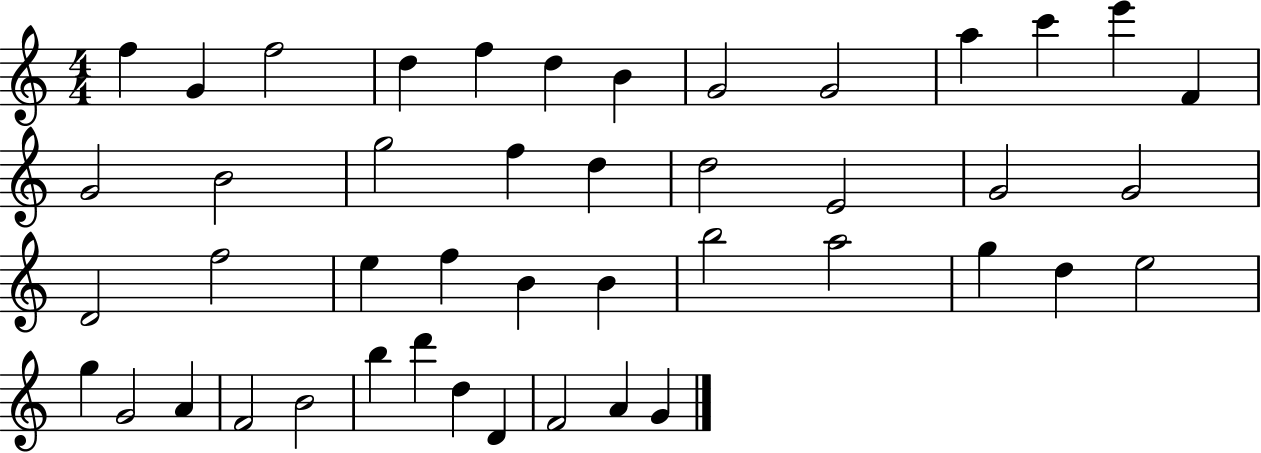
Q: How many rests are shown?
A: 0